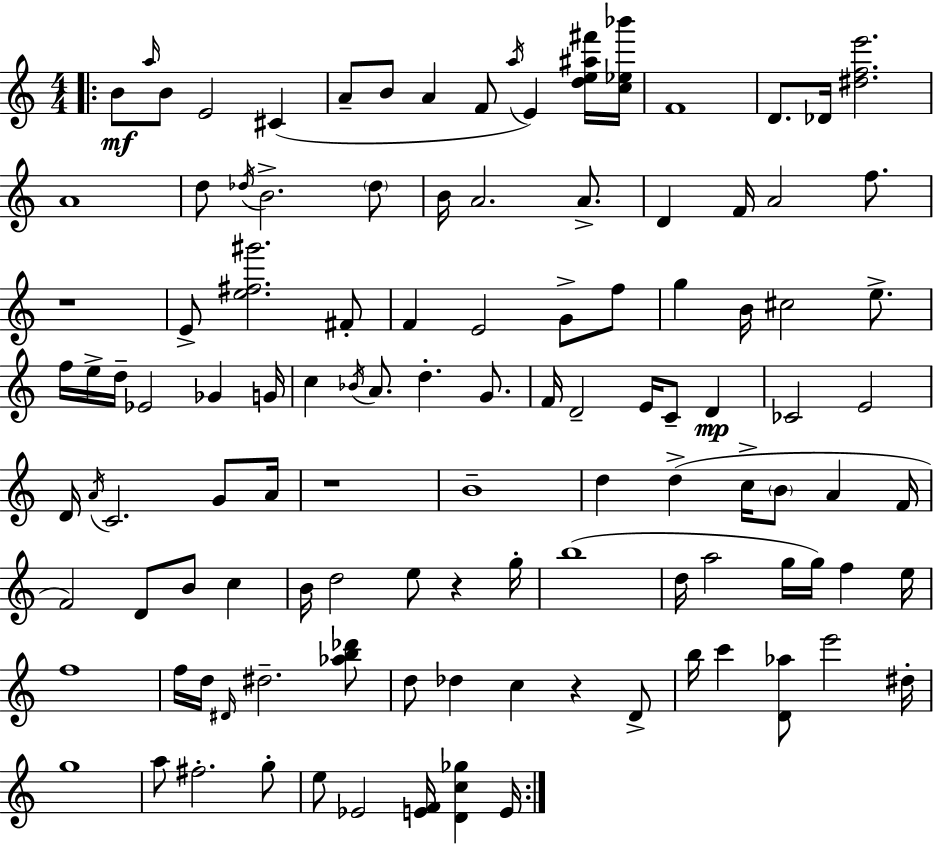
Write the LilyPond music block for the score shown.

{
  \clef treble
  \numericTimeSignature
  \time 4/4
  \key a \minor
  \repeat volta 2 { \bar ".|:" b'8\mf \grace { a''16 } b'8 e'2 cis'4( | a'8-- b'8 a'4 f'8 \acciaccatura { a''16 }) e'4 <d'' e'' ais'' fis'''>16 <c'' ees'' bes'''>16 | f'1 | d'8. des'16 <dis'' f'' e'''>2. | \break a'1 | d''8 \acciaccatura { des''16 } b'2.-> \parenthesize des''8 | b'16 a'2. a'8.-> | d'4 f'16 a'2 f''8. | \break r1 | e'8-> <e'' fis'' gis'''>2. fis'8-. | f'4 e'2 g'8-> f''8 | g''4 b'16 cis''2 e''8.-> | \break f''16 e''16-> d''16-- ees'2 ges'4 g'16 | c''4 \acciaccatura { bes'16 } a'8. d''4.-. g'8. | f'16 d'2-- e'16 c'8-- d'4\mp | ces'2 e'2 | \break d'16 \acciaccatura { a'16 } c'2. g'8 a'16 | r1 | b'1-- | d''4 d''4->( c''16-> \parenthesize b'8 a'4 f'16 | \break f'2) d'8 b'8 c''4 | b'16 d''2 e''8 r4 g''16-. | b''1( | d''16 a''2 g''16 g''16) f''4 e''16 | \break f''1 | f''16 d''16 \grace { dis'16 } dis''2.-- <aes'' b'' des'''>8 | d''8 des''4 c''4 r4 d'8-> | b''16 c'''4 <d' aes''>8 e'''2 dis''16-. | \break g''1 | a''8 fis''2.-. g''8-. | e''8 ees'2 <e' f'>16 <d' c'' ges''>4 e'16 | }
}